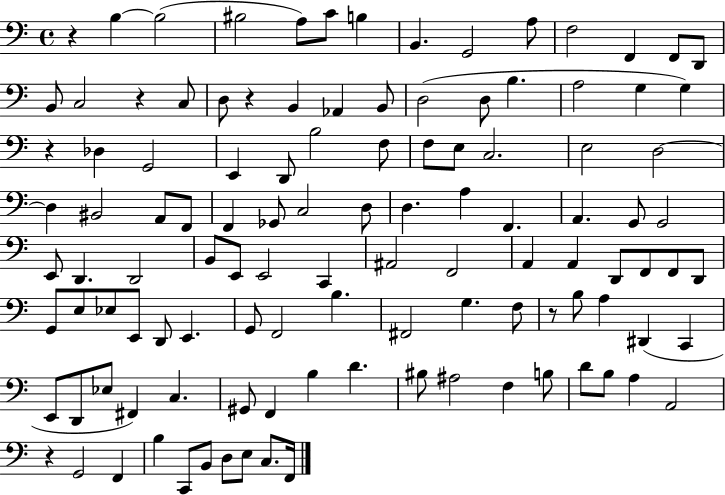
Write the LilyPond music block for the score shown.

{
  \clef bass
  \time 4/4
  \defaultTimeSignature
  \key c \major
  r4 b4~ b2( | bis2 a8) c'8 b4 | b,4. g,2 a8 | f2 f,4 f,8 d,8 | \break b,8 c2 r4 c8 | d8 r4 b,4 aes,4 b,8 | d2( d8 b4. | a2 g4 g4) | \break r4 des4 g,2 | e,4 d,8 b2 f8 | f8 e8 c2. | e2 d2~ | \break d4 bis,2 a,8 f,8 | f,4 ges,8 c2 d8 | d4. a4 f,4. | a,4. g,8 g,2 | \break e,8 d,4. d,2 | b,8 e,8 e,2 c,4 | ais,2 f,2 | a,4 a,4 d,8 f,8 f,8 d,8 | \break g,8 e8 ees8 e,8 d,8 e,4. | g,8 f,2 b4. | fis,2 g4. f8 | r8 b8 a4 dis,4( c,4 | \break e,8 d,8 ees8 fis,4) c4. | gis,8 f,4 b4 d'4. | bis8 ais2 f4 b8 | d'8 b8 a4 a,2 | \break r4 g,2 f,4 | b4 c,8 b,8 d8 e8 c8. f,16 | \bar "|."
}